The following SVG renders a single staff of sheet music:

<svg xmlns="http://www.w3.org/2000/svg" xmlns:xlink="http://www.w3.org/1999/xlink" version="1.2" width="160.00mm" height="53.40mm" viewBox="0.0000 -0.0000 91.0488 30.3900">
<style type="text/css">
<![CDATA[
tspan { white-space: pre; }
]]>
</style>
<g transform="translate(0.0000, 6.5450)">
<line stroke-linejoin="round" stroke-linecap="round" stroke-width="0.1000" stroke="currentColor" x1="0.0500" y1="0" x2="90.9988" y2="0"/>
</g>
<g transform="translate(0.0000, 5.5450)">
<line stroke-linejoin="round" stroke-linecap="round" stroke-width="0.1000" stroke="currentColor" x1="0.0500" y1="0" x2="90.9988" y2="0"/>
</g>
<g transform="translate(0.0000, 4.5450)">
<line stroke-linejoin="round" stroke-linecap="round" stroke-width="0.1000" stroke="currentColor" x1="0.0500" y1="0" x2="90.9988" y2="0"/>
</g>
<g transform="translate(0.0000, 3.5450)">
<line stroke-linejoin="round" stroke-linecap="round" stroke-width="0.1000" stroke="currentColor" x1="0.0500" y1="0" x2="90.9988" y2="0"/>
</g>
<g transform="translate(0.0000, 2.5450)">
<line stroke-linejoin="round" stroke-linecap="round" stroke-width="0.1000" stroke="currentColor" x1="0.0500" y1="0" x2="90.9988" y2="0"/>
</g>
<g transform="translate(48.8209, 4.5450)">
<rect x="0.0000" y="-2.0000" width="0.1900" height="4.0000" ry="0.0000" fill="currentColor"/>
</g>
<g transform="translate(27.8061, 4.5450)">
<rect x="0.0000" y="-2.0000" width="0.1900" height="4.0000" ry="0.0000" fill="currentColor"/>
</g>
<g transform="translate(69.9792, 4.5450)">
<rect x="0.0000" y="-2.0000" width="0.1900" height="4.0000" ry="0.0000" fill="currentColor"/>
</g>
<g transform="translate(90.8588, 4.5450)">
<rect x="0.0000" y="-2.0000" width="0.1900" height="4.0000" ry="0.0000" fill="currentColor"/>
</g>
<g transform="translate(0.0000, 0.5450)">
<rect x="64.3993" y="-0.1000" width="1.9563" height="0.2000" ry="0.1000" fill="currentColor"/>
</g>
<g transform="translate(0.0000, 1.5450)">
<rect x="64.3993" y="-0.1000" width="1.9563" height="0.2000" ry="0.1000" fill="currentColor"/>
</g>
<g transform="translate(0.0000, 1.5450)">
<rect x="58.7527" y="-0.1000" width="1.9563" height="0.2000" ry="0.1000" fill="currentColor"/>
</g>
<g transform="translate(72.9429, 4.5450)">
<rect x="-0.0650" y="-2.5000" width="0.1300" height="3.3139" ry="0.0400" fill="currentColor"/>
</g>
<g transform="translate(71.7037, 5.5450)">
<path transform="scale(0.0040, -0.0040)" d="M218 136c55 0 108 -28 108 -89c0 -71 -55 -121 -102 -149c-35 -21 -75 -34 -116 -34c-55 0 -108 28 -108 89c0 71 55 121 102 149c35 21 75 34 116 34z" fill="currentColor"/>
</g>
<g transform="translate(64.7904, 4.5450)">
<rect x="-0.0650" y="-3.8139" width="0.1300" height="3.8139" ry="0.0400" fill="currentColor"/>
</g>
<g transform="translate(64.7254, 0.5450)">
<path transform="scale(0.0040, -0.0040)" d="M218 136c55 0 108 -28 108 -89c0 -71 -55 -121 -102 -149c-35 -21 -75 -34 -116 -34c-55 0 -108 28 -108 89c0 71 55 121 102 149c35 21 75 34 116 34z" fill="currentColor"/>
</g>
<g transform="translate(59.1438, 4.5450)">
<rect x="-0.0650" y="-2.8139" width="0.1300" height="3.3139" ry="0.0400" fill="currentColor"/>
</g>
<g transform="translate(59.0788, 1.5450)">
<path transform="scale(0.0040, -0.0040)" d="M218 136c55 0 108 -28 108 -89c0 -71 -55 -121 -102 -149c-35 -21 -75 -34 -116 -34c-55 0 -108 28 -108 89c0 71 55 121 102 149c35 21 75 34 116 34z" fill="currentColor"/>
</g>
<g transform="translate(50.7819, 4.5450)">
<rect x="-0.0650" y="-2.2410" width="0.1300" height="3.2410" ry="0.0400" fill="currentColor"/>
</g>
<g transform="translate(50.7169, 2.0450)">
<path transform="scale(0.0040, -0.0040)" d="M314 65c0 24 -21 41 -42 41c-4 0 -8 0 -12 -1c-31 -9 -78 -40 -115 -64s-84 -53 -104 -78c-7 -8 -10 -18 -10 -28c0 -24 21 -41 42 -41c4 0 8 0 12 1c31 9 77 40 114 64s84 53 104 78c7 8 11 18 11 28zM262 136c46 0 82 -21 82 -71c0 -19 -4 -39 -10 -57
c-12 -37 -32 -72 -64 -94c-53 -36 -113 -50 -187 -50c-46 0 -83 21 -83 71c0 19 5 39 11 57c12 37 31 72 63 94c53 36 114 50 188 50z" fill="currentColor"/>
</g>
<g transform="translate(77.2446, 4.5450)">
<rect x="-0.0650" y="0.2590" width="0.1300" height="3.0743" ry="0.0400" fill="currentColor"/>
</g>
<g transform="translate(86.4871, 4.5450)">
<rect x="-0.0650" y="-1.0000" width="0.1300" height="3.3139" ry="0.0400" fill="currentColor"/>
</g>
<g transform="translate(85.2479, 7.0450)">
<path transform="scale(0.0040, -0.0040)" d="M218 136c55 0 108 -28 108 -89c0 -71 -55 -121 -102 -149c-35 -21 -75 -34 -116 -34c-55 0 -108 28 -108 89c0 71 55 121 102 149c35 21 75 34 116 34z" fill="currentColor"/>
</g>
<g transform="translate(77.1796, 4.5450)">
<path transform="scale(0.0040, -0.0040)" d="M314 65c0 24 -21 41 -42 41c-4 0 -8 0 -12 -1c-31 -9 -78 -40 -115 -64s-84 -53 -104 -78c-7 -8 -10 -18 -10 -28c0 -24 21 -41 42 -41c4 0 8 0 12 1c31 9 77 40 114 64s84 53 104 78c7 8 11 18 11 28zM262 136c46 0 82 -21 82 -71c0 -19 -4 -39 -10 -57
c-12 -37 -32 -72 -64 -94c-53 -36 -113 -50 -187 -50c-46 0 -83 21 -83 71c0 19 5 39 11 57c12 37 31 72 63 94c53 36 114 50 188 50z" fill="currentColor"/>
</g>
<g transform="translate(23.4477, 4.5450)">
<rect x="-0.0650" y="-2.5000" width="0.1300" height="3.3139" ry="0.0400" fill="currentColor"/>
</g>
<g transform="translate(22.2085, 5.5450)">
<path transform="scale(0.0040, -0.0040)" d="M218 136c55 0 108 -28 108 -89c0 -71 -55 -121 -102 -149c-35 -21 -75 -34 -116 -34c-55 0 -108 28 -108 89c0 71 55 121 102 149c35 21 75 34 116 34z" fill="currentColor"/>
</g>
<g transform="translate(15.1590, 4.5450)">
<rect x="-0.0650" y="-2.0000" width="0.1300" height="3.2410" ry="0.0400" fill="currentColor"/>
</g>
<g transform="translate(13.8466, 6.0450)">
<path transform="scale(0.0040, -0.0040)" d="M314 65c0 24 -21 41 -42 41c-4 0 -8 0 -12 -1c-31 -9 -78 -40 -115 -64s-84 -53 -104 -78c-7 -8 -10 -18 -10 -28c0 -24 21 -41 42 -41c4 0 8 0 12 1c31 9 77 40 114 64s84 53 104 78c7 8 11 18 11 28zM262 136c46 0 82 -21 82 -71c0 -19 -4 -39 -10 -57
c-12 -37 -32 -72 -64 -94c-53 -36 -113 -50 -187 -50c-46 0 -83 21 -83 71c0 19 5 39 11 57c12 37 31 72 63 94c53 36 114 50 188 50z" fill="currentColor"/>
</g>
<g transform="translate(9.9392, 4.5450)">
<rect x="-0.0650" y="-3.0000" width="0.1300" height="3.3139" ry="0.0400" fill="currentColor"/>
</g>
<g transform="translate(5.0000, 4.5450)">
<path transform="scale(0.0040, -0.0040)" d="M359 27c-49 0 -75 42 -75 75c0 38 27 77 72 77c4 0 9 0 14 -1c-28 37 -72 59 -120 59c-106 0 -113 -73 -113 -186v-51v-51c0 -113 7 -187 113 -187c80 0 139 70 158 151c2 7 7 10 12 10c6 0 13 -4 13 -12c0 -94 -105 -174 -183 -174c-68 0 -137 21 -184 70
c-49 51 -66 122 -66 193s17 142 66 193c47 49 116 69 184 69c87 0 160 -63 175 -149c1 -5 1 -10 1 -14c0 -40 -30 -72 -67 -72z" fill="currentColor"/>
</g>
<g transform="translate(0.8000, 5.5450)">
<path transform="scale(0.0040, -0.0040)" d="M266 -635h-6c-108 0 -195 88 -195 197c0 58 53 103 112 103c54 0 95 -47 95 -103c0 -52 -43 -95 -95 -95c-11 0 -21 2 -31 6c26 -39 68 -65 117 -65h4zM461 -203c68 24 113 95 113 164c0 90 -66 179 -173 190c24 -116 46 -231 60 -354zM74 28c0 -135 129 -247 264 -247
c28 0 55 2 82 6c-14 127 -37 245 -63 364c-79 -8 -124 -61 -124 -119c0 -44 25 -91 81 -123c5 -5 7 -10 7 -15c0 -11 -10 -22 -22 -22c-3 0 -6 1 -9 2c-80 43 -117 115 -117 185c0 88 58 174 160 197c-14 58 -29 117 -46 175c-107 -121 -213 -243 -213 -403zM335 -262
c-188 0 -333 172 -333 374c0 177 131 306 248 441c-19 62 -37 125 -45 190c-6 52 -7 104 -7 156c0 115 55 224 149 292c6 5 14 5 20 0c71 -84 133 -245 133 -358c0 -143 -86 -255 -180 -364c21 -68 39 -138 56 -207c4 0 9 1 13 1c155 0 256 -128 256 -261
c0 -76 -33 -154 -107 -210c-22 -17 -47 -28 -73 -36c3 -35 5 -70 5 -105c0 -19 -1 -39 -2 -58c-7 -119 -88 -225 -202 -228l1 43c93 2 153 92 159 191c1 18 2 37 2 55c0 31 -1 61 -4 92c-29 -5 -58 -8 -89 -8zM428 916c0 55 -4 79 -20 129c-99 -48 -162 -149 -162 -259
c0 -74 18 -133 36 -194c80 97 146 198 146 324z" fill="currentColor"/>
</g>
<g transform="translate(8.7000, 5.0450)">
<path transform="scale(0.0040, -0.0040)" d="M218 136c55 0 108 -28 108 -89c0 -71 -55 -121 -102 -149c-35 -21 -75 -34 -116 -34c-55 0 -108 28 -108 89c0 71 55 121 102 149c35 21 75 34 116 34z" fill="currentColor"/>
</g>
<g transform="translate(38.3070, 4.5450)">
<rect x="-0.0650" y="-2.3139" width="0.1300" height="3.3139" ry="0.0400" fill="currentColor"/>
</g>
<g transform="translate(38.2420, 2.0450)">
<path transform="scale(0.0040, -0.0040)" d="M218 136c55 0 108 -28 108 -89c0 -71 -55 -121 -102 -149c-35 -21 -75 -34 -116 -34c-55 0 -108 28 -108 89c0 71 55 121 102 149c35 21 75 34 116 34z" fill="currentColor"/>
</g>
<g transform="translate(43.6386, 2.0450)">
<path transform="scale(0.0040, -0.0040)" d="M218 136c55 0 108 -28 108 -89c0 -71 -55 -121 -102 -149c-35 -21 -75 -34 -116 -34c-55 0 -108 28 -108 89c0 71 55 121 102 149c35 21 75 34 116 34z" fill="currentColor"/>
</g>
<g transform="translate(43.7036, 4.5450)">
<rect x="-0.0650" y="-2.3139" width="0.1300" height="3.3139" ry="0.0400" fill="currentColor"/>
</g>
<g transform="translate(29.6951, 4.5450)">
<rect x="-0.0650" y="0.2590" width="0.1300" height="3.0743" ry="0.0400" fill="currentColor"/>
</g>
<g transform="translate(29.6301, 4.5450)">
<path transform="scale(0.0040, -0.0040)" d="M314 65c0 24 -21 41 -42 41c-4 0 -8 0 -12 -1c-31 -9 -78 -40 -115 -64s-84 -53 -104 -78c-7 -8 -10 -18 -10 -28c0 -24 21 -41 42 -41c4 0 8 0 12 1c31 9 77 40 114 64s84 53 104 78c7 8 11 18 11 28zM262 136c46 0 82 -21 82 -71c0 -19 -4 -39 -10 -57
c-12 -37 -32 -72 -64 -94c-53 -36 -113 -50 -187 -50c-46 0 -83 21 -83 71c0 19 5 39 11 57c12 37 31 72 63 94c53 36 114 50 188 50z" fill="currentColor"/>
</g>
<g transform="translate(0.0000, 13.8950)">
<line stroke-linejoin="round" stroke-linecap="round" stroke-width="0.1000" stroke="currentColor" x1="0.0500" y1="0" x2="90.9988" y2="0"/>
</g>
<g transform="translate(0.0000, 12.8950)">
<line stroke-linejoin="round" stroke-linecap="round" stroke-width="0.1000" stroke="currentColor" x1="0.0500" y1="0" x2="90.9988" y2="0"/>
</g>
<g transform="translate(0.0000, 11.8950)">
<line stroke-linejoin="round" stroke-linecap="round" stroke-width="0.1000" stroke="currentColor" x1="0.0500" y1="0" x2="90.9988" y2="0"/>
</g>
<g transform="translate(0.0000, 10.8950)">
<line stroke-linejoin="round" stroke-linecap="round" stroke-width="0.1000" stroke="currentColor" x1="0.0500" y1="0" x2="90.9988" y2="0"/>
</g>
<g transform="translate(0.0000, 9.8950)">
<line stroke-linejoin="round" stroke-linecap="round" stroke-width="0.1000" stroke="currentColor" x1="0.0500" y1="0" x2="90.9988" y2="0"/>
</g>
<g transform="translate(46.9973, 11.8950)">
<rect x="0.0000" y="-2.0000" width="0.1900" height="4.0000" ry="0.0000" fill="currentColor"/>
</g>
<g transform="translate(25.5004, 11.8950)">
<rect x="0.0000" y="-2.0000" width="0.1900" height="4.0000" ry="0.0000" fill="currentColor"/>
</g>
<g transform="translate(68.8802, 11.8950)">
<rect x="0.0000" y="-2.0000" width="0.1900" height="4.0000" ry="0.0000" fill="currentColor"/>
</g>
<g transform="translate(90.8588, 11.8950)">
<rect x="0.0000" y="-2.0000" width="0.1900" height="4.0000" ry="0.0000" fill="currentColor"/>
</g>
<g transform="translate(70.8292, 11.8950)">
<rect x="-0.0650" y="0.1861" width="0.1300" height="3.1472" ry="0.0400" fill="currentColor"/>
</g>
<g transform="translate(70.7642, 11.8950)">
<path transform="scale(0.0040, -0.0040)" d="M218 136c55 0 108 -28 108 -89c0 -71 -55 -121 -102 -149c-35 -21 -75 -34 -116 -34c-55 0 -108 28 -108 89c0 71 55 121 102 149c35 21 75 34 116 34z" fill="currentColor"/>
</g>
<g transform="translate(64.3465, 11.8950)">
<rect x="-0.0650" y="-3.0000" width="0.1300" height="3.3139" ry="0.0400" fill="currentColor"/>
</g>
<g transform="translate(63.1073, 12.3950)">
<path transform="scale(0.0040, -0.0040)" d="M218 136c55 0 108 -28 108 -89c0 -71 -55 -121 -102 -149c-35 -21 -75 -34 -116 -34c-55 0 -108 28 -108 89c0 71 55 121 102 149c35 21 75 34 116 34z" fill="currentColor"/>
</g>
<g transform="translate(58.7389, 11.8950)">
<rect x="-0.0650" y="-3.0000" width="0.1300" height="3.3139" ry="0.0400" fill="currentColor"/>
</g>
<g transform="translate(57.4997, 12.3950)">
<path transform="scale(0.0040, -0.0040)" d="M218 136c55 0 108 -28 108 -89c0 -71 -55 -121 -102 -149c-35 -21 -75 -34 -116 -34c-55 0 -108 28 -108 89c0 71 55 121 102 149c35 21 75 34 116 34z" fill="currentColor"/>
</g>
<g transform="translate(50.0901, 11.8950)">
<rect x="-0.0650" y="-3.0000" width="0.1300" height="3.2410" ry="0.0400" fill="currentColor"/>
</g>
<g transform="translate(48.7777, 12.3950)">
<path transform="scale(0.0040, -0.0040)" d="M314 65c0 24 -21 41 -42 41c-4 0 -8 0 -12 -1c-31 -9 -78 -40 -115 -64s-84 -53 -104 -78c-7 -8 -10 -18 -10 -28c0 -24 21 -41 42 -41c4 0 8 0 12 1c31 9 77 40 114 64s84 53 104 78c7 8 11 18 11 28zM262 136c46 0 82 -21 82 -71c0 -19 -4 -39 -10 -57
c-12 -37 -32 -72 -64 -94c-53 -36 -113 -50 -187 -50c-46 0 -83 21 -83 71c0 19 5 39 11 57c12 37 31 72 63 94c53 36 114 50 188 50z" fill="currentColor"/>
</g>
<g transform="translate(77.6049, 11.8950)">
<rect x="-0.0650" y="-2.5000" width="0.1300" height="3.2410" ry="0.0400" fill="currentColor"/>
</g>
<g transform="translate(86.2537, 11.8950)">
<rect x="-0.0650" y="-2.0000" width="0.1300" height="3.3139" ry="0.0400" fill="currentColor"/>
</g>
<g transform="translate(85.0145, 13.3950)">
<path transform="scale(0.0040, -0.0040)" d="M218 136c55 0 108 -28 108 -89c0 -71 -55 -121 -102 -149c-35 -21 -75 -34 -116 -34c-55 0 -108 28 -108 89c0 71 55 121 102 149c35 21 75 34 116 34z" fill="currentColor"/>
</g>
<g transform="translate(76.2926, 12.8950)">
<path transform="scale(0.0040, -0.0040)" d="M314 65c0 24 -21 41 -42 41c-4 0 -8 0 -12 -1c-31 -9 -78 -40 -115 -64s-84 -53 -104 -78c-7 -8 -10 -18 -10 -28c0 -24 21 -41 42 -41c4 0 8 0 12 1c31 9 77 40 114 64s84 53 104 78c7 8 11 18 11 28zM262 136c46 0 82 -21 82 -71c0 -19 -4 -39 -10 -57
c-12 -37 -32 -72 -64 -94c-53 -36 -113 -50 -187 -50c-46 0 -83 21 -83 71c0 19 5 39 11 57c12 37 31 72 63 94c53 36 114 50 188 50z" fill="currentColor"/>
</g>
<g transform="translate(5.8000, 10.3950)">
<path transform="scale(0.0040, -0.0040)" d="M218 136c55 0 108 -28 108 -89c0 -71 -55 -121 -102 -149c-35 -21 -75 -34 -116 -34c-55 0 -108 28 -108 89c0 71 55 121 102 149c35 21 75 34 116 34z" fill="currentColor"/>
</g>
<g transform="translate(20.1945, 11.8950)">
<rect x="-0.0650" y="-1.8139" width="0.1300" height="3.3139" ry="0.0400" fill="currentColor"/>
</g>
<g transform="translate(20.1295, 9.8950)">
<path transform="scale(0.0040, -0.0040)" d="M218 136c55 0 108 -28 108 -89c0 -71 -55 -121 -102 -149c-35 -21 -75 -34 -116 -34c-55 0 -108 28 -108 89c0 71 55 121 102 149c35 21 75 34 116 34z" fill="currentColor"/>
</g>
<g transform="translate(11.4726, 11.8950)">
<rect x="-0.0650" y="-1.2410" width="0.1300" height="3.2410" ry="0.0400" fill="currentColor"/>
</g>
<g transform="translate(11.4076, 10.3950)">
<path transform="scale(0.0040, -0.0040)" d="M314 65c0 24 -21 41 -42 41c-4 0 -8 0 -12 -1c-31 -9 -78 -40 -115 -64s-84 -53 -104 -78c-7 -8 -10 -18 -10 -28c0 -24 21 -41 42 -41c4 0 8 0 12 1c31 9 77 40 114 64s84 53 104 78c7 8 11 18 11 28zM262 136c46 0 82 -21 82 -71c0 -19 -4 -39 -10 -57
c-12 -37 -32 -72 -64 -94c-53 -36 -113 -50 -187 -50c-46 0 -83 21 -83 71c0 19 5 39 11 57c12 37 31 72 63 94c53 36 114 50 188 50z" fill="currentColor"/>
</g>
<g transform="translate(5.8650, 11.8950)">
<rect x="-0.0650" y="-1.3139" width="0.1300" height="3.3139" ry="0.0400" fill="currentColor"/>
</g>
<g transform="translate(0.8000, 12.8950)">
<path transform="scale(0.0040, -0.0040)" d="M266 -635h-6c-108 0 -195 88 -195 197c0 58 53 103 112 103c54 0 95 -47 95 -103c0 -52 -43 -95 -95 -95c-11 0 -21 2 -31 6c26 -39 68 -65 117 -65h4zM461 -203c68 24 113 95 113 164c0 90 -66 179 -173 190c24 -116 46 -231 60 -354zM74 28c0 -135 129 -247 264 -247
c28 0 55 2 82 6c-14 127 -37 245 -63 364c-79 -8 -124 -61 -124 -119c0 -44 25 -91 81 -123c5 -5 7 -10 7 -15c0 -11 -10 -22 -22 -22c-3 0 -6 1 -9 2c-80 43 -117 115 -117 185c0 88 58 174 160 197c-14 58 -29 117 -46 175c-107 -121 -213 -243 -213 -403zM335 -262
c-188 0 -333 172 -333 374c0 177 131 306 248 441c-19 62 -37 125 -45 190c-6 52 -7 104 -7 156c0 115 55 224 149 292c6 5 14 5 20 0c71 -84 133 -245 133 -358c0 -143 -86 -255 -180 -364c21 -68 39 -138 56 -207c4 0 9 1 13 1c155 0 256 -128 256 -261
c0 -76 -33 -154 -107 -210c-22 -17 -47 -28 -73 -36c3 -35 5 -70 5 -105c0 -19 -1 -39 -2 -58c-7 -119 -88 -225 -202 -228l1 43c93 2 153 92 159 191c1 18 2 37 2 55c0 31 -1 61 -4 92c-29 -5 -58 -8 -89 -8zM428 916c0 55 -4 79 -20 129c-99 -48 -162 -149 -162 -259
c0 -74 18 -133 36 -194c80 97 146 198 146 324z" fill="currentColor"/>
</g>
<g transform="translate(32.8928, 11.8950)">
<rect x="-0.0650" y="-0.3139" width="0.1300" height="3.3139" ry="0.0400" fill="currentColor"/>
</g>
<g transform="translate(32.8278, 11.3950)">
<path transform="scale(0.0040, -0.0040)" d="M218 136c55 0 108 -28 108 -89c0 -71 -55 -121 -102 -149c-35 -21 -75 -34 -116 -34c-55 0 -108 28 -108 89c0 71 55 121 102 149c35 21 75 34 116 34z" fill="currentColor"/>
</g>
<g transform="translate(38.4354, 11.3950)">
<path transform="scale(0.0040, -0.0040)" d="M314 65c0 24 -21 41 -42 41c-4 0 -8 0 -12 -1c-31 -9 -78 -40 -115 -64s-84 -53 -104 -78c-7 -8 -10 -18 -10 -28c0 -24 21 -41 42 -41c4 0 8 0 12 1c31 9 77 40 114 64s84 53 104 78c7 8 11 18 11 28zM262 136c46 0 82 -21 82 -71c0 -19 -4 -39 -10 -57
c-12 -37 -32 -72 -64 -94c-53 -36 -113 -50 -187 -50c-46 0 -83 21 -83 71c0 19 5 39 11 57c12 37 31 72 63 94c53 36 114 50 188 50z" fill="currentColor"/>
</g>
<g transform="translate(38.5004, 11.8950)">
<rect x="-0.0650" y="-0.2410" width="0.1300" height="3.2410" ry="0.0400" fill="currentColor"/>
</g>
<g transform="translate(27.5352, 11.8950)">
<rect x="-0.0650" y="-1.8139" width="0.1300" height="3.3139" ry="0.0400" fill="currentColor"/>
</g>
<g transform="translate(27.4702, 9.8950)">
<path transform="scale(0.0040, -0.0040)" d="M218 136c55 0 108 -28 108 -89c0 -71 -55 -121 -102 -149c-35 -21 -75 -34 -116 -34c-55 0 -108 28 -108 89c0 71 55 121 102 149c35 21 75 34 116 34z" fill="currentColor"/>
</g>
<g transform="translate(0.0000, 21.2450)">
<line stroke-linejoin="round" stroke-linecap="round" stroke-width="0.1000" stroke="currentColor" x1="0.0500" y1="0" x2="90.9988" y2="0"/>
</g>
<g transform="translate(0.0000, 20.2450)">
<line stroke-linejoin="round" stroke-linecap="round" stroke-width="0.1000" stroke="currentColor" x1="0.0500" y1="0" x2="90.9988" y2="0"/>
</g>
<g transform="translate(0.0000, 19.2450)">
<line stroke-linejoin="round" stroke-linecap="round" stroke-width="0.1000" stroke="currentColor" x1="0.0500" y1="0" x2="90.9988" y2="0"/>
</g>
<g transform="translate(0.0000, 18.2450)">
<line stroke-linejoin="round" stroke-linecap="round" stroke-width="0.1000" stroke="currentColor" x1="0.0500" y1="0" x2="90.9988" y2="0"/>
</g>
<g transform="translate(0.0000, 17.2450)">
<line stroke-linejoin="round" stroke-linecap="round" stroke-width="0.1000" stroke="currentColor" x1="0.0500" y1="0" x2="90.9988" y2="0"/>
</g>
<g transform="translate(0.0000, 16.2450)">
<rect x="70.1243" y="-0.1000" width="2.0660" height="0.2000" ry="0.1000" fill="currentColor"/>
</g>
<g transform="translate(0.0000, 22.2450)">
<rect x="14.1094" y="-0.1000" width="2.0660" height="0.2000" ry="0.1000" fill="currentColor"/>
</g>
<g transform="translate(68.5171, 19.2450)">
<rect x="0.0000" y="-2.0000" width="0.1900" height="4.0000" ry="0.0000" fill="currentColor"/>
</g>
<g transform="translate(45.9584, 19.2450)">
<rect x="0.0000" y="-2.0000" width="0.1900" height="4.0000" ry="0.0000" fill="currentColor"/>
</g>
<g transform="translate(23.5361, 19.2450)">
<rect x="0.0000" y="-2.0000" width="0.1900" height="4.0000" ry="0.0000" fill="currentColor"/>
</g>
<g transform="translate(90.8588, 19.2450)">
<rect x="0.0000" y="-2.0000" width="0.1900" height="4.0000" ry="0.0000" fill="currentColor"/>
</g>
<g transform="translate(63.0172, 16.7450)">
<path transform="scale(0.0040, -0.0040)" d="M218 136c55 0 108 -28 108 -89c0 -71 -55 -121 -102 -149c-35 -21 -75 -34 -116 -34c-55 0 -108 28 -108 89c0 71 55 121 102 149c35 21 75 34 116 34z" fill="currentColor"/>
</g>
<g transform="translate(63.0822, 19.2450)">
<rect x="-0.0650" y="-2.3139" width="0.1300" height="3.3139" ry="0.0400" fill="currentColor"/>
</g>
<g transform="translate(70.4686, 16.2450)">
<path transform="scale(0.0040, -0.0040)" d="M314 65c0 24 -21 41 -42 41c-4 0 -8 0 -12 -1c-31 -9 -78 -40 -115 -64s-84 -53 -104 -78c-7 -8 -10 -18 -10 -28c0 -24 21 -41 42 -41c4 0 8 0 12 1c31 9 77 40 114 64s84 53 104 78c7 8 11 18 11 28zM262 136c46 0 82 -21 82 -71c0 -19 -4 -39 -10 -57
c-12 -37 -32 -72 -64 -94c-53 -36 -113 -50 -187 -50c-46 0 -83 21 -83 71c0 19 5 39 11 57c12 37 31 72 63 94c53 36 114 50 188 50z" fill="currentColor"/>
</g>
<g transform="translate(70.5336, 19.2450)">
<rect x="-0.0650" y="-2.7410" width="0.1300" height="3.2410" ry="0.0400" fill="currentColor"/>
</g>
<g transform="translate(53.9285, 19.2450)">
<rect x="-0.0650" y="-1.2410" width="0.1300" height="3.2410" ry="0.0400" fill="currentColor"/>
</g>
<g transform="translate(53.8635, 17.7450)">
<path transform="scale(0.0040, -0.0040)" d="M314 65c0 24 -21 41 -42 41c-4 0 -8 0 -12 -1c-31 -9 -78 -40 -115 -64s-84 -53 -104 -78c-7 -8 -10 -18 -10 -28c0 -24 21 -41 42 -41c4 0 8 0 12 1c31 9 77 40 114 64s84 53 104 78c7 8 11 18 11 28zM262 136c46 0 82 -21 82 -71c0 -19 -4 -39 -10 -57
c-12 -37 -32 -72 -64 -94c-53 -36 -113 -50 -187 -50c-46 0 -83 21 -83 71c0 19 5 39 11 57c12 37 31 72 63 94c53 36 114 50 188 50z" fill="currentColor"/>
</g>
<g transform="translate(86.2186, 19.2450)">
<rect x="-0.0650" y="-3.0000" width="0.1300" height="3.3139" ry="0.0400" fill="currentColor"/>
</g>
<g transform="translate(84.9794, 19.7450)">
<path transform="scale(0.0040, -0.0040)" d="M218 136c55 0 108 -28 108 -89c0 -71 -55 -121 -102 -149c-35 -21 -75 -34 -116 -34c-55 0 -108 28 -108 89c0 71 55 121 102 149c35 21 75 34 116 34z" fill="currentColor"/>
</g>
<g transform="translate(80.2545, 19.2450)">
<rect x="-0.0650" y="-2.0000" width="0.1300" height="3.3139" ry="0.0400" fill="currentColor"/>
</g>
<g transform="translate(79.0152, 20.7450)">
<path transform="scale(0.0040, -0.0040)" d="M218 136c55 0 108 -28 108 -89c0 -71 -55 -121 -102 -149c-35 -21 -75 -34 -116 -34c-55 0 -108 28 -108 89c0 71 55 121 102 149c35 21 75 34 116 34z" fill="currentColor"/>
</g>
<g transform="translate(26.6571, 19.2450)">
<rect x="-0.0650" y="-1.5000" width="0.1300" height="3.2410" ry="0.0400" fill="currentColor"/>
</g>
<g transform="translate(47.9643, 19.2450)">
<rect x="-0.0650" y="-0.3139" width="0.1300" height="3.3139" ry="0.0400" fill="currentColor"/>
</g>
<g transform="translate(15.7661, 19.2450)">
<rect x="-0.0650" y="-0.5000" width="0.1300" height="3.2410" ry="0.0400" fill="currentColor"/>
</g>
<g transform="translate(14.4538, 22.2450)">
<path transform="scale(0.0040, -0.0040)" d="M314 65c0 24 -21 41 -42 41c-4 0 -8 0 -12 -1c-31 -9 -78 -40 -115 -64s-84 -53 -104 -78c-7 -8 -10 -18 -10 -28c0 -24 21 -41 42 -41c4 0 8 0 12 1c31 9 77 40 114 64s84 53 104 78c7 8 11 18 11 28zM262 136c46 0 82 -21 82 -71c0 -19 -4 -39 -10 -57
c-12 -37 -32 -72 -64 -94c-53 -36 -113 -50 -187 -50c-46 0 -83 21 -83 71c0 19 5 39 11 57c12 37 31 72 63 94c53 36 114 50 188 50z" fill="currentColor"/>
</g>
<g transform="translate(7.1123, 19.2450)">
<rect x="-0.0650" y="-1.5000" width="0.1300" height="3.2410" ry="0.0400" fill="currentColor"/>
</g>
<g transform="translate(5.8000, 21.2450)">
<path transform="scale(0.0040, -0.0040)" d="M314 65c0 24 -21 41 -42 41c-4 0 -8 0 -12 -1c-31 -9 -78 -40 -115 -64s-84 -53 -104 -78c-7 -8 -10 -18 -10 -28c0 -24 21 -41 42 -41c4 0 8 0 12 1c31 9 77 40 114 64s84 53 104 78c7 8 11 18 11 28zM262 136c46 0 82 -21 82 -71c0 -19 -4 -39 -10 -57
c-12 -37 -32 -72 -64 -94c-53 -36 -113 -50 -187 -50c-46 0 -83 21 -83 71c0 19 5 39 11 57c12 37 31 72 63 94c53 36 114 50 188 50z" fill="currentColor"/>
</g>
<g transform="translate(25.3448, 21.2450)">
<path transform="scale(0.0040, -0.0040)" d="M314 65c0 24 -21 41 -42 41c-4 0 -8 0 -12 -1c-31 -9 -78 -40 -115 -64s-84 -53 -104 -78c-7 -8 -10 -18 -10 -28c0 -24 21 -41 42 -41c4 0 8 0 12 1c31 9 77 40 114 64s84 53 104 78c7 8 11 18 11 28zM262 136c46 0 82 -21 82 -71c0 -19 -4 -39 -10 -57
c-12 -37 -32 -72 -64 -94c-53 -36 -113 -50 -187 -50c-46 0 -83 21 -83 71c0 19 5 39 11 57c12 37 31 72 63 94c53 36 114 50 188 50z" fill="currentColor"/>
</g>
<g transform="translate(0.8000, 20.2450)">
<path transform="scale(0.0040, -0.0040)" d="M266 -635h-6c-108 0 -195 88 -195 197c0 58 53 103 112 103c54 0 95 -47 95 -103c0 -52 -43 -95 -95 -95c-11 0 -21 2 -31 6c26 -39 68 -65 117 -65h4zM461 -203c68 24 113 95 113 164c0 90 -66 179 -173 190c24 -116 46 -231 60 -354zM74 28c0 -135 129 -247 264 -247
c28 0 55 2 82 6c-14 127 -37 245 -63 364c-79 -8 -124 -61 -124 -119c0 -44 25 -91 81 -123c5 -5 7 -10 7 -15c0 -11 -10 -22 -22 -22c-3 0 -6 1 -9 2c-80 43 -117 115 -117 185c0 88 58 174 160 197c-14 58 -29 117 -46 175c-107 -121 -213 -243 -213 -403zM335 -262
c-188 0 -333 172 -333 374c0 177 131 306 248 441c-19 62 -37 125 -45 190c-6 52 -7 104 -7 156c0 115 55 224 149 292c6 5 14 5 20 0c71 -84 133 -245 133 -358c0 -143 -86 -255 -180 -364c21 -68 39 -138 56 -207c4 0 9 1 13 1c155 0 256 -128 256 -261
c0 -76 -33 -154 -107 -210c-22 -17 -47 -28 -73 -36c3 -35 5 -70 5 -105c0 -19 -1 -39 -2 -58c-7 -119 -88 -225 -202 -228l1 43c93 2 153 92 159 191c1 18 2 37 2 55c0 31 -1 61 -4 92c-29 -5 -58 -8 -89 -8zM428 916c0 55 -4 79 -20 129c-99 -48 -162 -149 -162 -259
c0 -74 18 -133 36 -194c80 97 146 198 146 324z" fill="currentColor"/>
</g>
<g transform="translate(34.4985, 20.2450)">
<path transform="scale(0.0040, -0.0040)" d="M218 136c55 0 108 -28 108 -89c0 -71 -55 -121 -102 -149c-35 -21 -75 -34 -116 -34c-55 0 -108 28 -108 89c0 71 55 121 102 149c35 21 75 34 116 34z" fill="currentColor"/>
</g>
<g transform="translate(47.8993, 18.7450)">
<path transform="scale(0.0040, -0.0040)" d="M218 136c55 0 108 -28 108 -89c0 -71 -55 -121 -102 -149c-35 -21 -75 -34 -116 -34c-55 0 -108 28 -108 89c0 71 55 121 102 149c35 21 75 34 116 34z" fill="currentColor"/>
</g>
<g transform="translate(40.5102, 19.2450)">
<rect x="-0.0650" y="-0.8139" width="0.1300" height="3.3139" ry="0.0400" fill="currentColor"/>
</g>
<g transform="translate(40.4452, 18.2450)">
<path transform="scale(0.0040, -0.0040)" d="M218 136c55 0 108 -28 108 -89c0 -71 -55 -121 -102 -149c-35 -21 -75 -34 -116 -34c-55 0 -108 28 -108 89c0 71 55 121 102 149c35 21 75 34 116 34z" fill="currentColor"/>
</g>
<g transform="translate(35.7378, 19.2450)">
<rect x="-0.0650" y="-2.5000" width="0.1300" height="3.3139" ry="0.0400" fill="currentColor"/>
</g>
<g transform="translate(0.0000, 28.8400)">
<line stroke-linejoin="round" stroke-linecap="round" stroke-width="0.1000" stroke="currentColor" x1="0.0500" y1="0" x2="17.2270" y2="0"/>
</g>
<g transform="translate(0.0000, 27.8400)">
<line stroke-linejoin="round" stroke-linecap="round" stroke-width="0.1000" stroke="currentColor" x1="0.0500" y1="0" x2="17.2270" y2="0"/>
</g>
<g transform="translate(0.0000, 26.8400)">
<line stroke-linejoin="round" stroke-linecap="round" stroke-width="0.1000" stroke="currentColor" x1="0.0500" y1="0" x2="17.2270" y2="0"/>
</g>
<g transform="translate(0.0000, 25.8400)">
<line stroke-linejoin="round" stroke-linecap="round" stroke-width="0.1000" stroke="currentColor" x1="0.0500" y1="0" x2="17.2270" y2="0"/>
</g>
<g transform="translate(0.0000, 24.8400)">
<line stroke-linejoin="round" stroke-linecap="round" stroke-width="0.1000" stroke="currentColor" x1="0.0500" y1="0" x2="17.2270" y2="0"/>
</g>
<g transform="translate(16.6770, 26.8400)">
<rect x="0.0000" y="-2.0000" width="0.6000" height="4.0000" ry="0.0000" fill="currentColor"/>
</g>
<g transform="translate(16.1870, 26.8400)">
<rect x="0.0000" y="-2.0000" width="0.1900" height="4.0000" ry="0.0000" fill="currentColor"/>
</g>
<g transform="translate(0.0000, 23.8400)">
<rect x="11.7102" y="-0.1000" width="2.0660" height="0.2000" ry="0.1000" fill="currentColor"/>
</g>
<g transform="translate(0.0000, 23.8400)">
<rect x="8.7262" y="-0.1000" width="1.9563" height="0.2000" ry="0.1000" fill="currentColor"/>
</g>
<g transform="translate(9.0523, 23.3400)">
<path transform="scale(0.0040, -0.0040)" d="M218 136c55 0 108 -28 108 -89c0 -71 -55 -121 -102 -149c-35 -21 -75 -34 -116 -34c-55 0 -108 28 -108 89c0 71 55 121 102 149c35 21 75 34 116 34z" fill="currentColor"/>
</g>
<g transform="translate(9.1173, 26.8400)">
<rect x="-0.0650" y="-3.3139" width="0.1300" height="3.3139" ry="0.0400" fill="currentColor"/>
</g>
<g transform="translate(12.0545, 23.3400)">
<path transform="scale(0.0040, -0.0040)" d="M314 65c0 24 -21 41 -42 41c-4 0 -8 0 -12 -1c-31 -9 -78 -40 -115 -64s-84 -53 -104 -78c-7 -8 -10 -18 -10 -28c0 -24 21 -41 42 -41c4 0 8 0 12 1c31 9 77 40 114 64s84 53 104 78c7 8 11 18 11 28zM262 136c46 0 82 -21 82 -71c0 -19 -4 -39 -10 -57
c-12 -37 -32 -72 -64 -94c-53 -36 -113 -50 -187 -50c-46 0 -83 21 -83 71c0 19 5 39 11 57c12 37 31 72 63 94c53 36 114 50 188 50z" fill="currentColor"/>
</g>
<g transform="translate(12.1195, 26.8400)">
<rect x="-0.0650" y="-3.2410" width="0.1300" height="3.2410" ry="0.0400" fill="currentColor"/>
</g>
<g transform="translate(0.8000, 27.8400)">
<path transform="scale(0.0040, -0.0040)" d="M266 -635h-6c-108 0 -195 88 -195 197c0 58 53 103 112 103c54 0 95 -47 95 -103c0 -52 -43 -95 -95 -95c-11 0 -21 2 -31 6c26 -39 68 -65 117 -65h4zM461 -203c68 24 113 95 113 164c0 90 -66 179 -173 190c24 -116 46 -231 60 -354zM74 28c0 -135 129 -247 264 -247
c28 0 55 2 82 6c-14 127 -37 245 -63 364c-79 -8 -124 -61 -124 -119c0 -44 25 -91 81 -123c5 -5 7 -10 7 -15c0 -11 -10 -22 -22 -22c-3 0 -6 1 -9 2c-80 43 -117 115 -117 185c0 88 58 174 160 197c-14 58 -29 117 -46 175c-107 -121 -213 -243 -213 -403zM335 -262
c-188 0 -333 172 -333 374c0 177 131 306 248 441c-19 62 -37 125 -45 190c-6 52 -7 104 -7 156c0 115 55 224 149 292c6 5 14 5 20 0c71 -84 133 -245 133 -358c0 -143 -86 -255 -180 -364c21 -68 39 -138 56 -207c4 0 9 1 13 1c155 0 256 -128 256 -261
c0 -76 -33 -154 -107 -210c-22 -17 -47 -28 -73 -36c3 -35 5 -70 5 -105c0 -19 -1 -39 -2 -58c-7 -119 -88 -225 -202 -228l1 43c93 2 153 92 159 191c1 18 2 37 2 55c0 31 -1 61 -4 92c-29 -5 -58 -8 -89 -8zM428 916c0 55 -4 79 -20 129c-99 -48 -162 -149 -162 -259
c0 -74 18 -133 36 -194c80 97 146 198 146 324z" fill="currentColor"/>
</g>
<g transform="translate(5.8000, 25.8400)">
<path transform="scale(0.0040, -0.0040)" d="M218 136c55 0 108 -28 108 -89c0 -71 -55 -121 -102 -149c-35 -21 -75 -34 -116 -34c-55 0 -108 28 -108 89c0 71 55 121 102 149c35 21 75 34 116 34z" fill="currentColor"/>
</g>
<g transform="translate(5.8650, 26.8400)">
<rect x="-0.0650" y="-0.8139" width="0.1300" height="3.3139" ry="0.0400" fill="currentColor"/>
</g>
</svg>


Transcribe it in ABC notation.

X:1
T:
M:C
L:1/8
K:C
A2 F4 G2 | B4 g2 g2 | g4 a2 c'2 | G2 B4 D2 |
e2 e4 f2 | f2 c2 c4 | A4 A2 A2 | B2 G4 F2 |
E4 C4 | E4 G2 d2 | c2 e4 g2 | a4 F2 A2 |
d2 b2 b4 |]